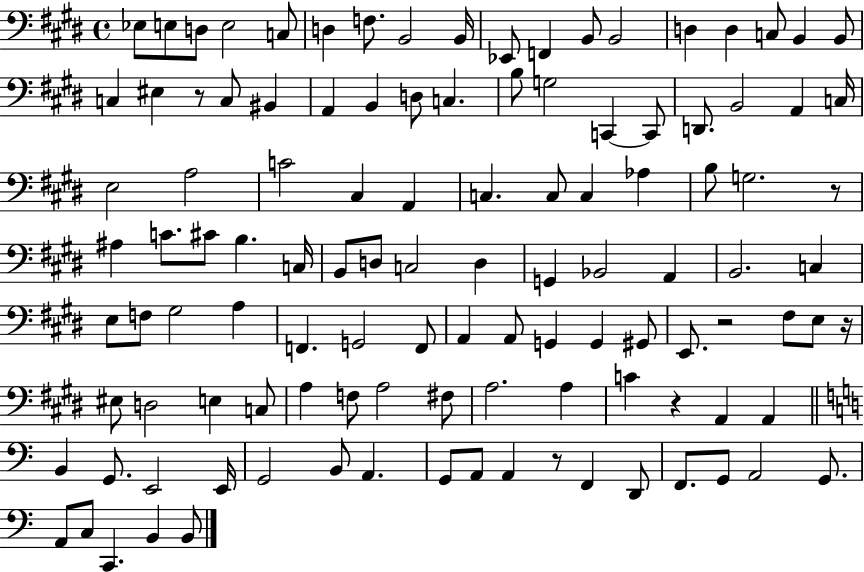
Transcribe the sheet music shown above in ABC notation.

X:1
T:
M:C
L:1/8
K:E clef=bass
_E, =E, =D, =E,4 =C, | =D,2 =F,3/2 B,,4 B,,/2 | _E,, =F,,2 B,, B,,4 | =D,2 =D,2 =C, B,,2 B,, |
=C,2 ^E,2 z =C, ^B,,2 | A,,2 B,,2 =D, =C,3 | B, =G,4 =C,,2- =C,, | =D,,3/2 B,,4 A,,2 =C,/2 |
E,4 A,4 | =C4 ^C,2 A,,2 | =C,3 =C, =C,2 _A,2 | B, =G,6 z |
^A,2 =C3/2 ^C B,3 =C,/2 | B,, =D, =C,4 =D,2 | =G,,2 _B,,4 A,,2 | B,,6 =C,2 |
E, =F, G,4 A,2 | =F,,3 =G,,4 =F,, | A,,2 A,, =G,,2 =G,,2 ^G,, | E,,3/2 z4 F, E, z/2 |
^E, =D,4 =E,2 =C, | A,2 =F, A,4 ^F, | A,6 A,2 | =C2 z2 A,,2 A,,2 ||
K:Am clef=bass
B,,2 G,,3/2 E,,4 E,,/2 | G,,4 B,, A,,3 | G,, A,, A,,2 z F,,2 D,, | F,,3/2 G,, A,,4 G,,3/2 |
A,, C, C,,3 B,,2 B,, |]